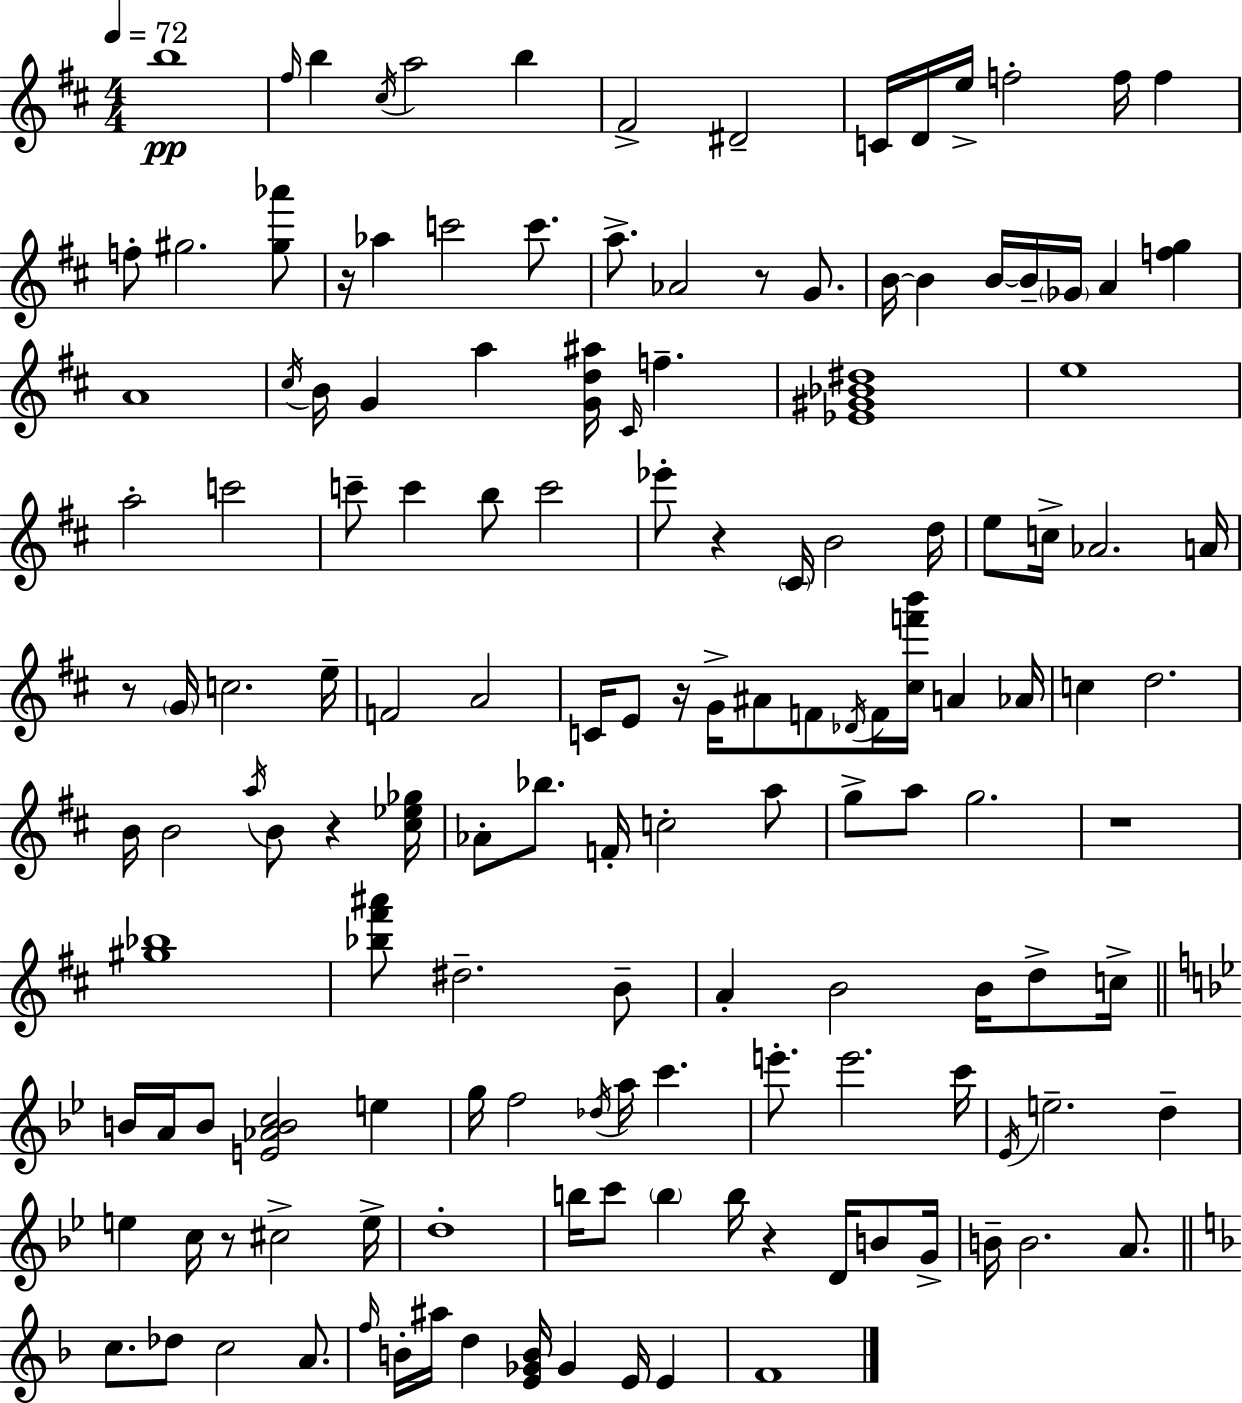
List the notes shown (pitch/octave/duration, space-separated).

B5/w {F#5/s} B5/q {C#5/s} A5/h B5/q F#4/h D#4/h C4/s D4/s E5/s F5/h F5/s F5/q F5/e G#5/h. [G#5,Ab6]/e R/s Ab5/q C6/h C6/e. A5/e. Ab4/h R/e G4/e. B4/s B4/q B4/s B4/s Gb4/s A4/q [F5,G5]/q A4/w {C#5/s} B4/s G4/q A5/q [G4,D5,A#5]/s {C#4/s} F5/q. [Eb4,G#4,Bb4,D#5]/w E5/w A5/h C6/h C6/e C6/q B5/e C6/h Eb6/e R/q C#4/s B4/h D5/s E5/e C5/s Ab4/h. A4/s R/e G4/s C5/h. E5/s F4/h A4/h C4/s E4/e R/s G4/s A#4/e F4/e {Db4/s} F4/s [C#5,F6,B6]/s A4/q Ab4/s C5/q D5/h. B4/s B4/h {A5/s} B4/e R/q [C#5,Eb5,Gb5]/s Ab4/e Bb5/e. F4/s C5/h A5/e G5/e A5/e G5/h. R/w [G#5,Bb5]/w [Bb5,F#6,A#6]/e D#5/h. B4/e A4/q B4/h B4/s D5/e C5/s B4/s A4/s B4/e [E4,Ab4,B4,C5]/h E5/q G5/s F5/h {Db5/s} A5/s C6/q. E6/e. E6/h. C6/s {Eb4/s} E5/h. D5/q E5/q C5/s R/e C#5/h E5/s D5/w B5/s C6/e B5/q B5/s R/q D4/s B4/e G4/s B4/s B4/h. A4/e. C5/e. Db5/e C5/h A4/e. {F5/s} B4/s A#5/s D5/q [E4,Gb4,B4]/s Gb4/q E4/s E4/q F4/w